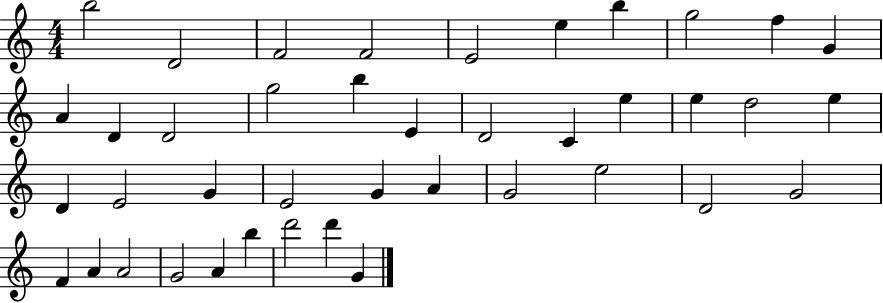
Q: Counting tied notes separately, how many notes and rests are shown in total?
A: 41